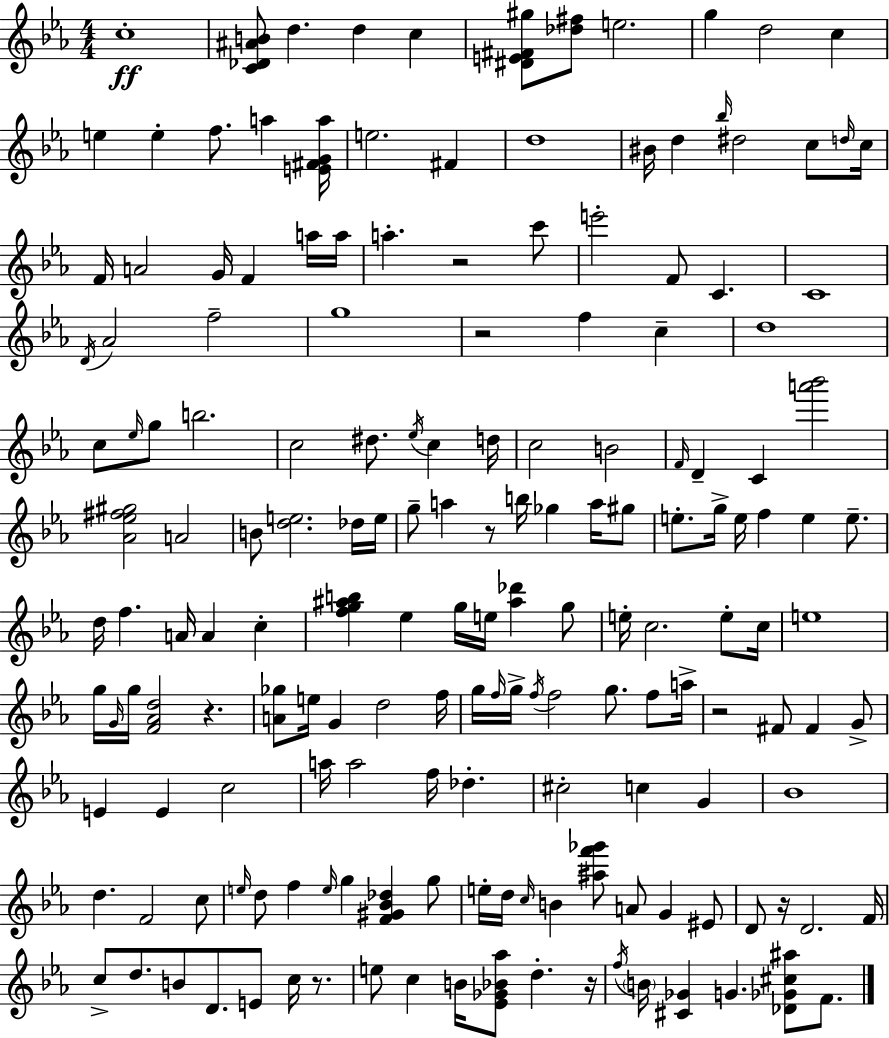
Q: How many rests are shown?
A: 8